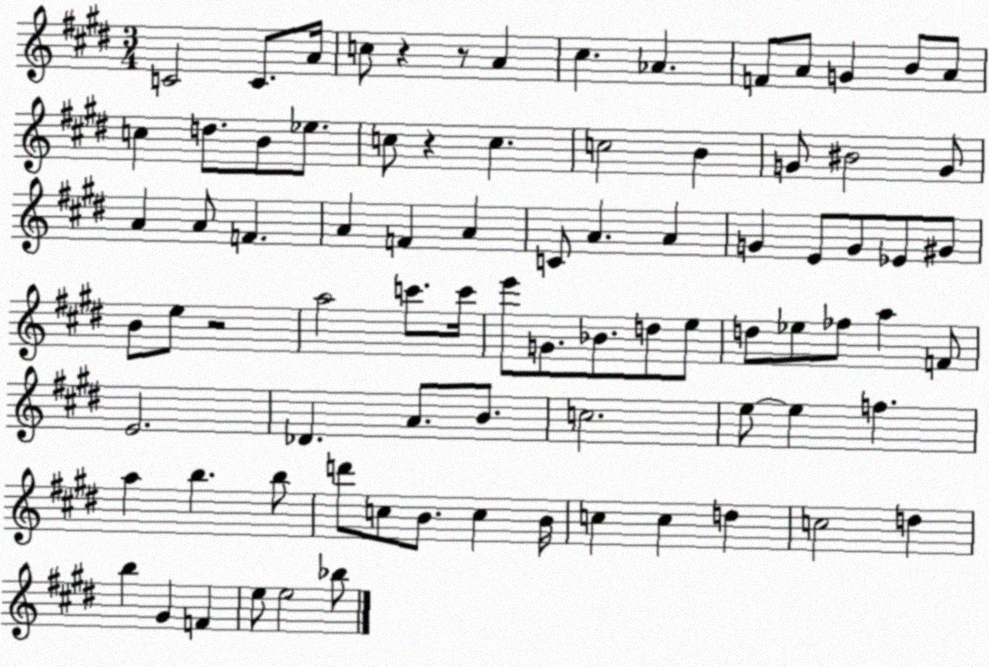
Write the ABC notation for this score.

X:1
T:
M:3/4
L:1/8
K:E
=C4 =C3/2 A/2 | =c z2 z A2 | c3 _A3 | =F A =G2 B A |
=c2 =d3/2 B _e3/2 | =c z2 =c3 | =c4 B2 | =G ^B4 =G |
A2 A =F3 | A2 =F2 A2 | =C A3 A2 | =G2 E =G _E ^G |
B e z4 | a4 =c'3/2 =c'/2 | e' =G3/2 _B3/2 =d e | =d _e _f a2 =F |
E6 | _D3 A3/2 B3/2 | =c6 | e- e2 =f3 |
a2 b3 b | =d' =c B3/2 =c2 B/2 | =c2 =c2 =d2 | =c4 =d2 |
b2 G2 =F2 | e e4 _b |]